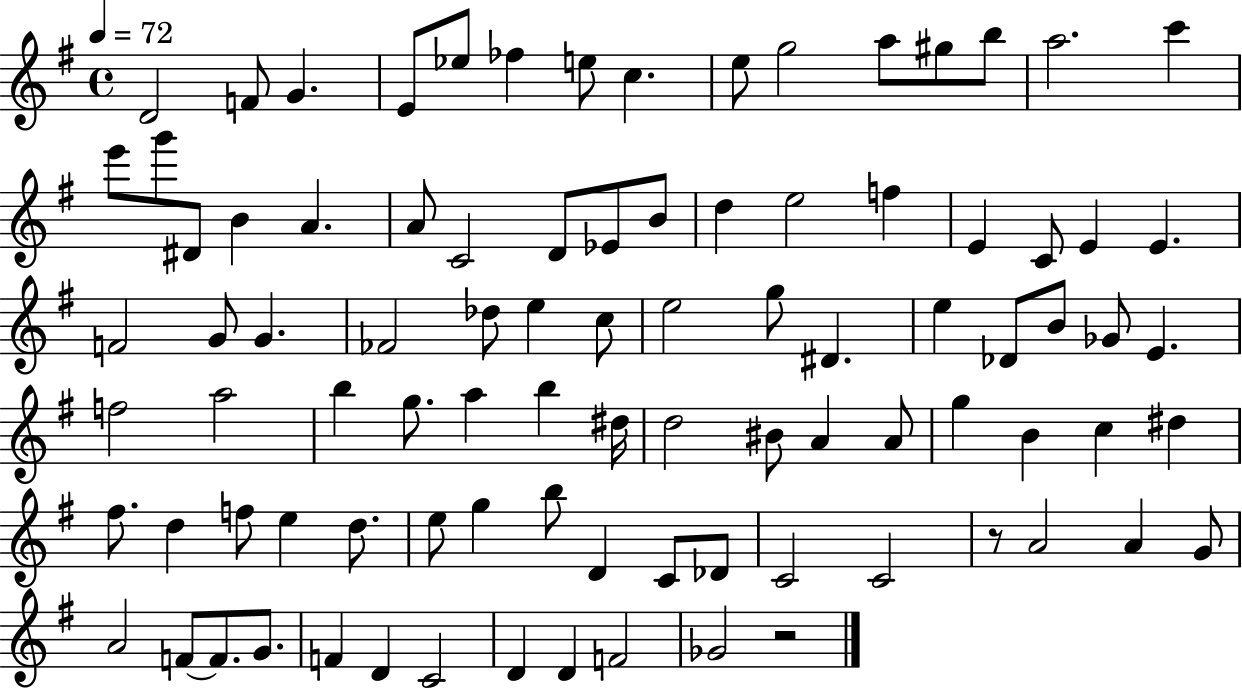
X:1
T:
M:C
L:1/8
Q:1/4=72
K:G
D4 =F G3 | E _e _f2 =e c3 | e g4 a ^g b | a6 c'2 |
e' g' ^D B2 A3 | A C4 D _E B | d2 e4 =f2 | E2 C E2 E3 |
=F4 G G3 | _F4 _d e2 c | e4 g ^D3 | e2 _D B _G E3 |
=f4 a4 | b2 g3/2 a2 b2 ^d/2 | d4 ^B A2 A | g2 B2 c2 ^d2 |
f3/2 d2 =f e2 d3/2 | e g2 b D2 C _D | C4 C4 | z A4 A2 G |
A4 =F- =F3/2 G3/2 | =F2 D2 C4 | D2 D2 =F4 | _G4 z4 |]